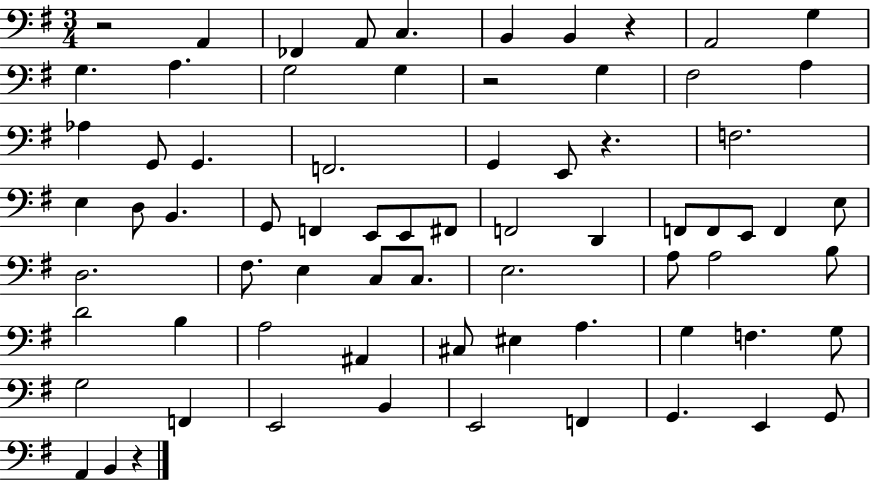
R/h A2/q Fb2/q A2/e C3/q. B2/q B2/q R/q A2/h G3/q G3/q. A3/q. G3/h G3/q R/h G3/q F#3/h A3/q Ab3/q G2/e G2/q. F2/h. G2/q E2/e R/q. F3/h. E3/q D3/e B2/q. G2/e F2/q E2/e E2/e F#2/e F2/h D2/q F2/e F2/e E2/e F2/q E3/e D3/h. F#3/e. E3/q C3/e C3/e. E3/h. A3/e A3/h B3/e D4/h B3/q A3/h A#2/q C#3/e E#3/q A3/q. G3/q F3/q. G3/e G3/h F2/q E2/h B2/q E2/h F2/q G2/q. E2/q G2/e A2/q B2/q R/q